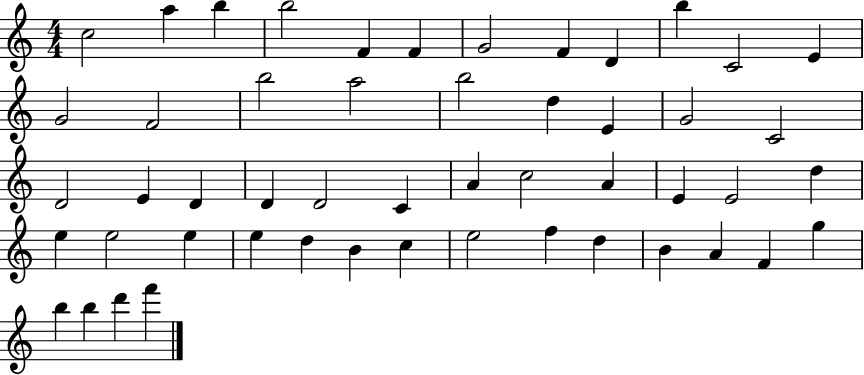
{
  \clef treble
  \numericTimeSignature
  \time 4/4
  \key c \major
  c''2 a''4 b''4 | b''2 f'4 f'4 | g'2 f'4 d'4 | b''4 c'2 e'4 | \break g'2 f'2 | b''2 a''2 | b''2 d''4 e'4 | g'2 c'2 | \break d'2 e'4 d'4 | d'4 d'2 c'4 | a'4 c''2 a'4 | e'4 e'2 d''4 | \break e''4 e''2 e''4 | e''4 d''4 b'4 c''4 | e''2 f''4 d''4 | b'4 a'4 f'4 g''4 | \break b''4 b''4 d'''4 f'''4 | \bar "|."
}